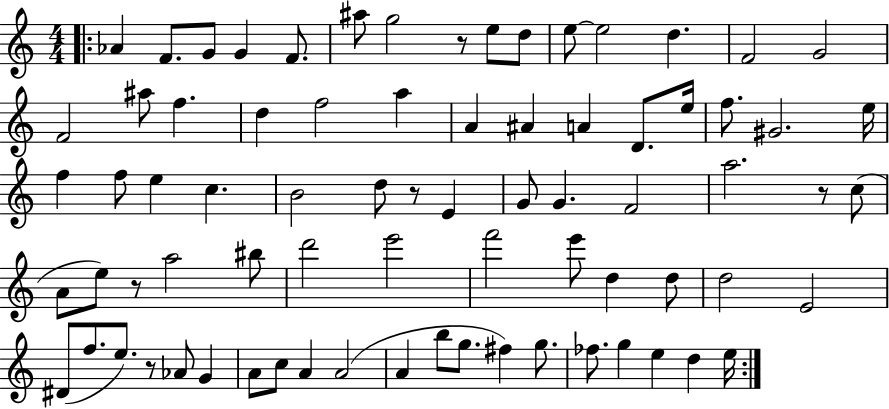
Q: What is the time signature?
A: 4/4